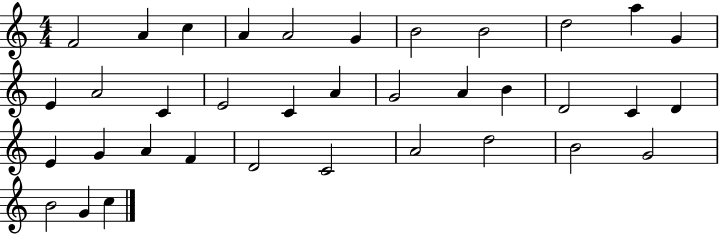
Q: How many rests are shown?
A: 0